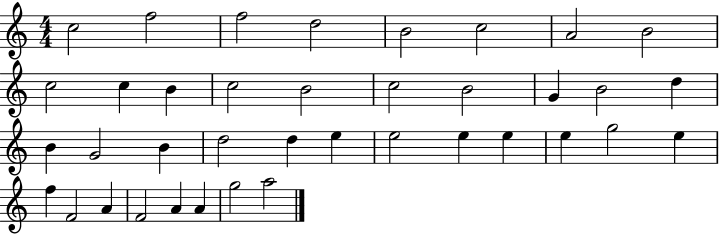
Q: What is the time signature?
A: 4/4